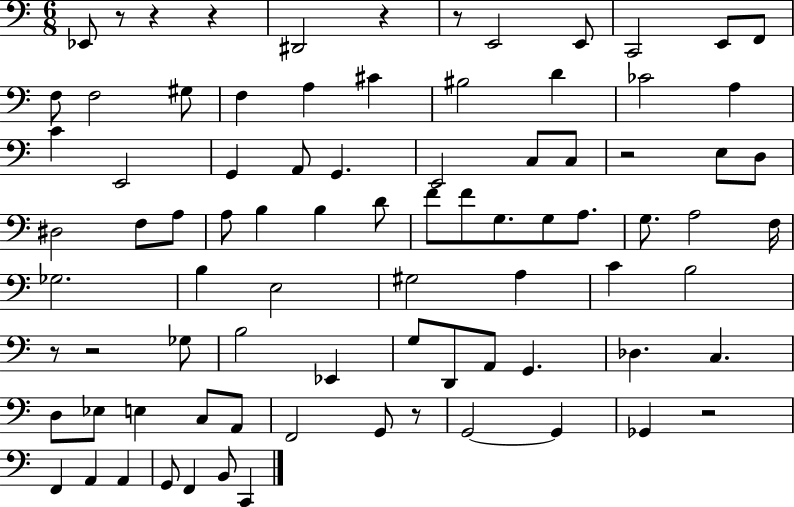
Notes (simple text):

Eb2/e R/e R/q R/q D#2/h R/q R/e E2/h E2/e C2/h E2/e F2/e F3/e F3/h G#3/e F3/q A3/q C#4/q B#3/h D4/q Cb4/h A3/q C4/q E2/h G2/q A2/e G2/q. E2/h C3/e C3/e R/h E3/e D3/e D#3/h F3/e A3/e A3/e B3/q B3/q D4/e F4/e F4/e G3/e. G3/e A3/e. G3/e. A3/h F3/s Gb3/h. B3/q E3/h G#3/h A3/q C4/q B3/h R/e R/h Gb3/e B3/h Eb2/q G3/e D2/e A2/e G2/q. Db3/q. C3/q. D3/e Eb3/e E3/q C3/e A2/e F2/h G2/e R/e G2/h G2/q Gb2/q R/h F2/q A2/q A2/q G2/e F2/q B2/e C2/q